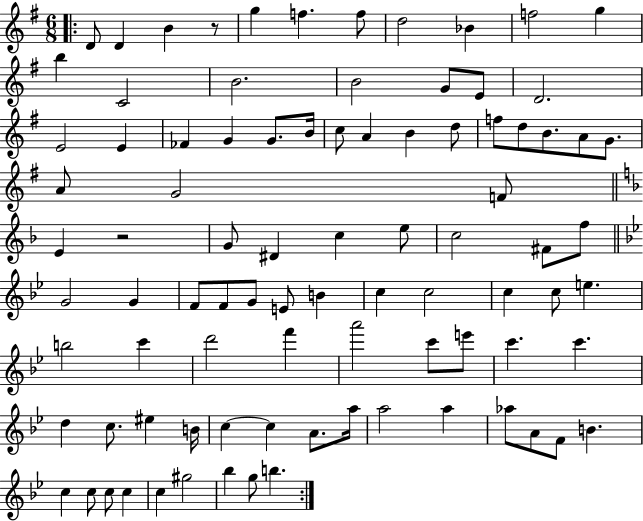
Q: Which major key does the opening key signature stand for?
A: G major